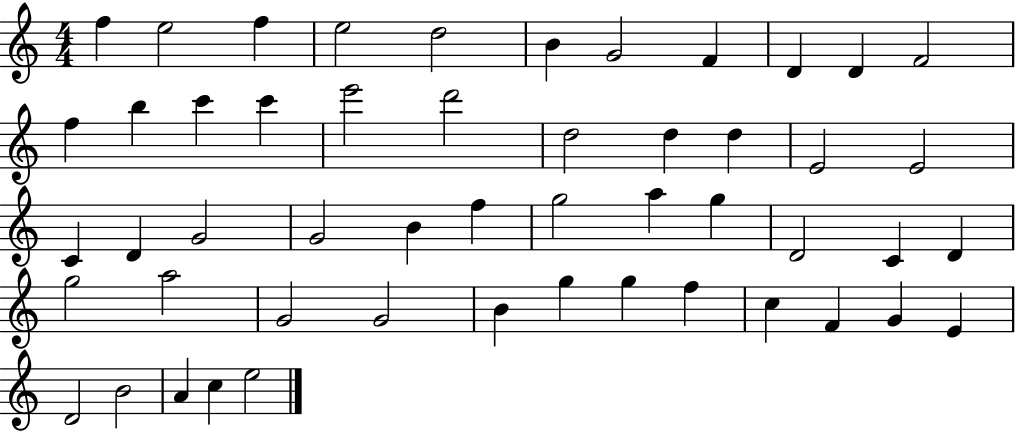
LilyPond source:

{
  \clef treble
  \numericTimeSignature
  \time 4/4
  \key c \major
  f''4 e''2 f''4 | e''2 d''2 | b'4 g'2 f'4 | d'4 d'4 f'2 | \break f''4 b''4 c'''4 c'''4 | e'''2 d'''2 | d''2 d''4 d''4 | e'2 e'2 | \break c'4 d'4 g'2 | g'2 b'4 f''4 | g''2 a''4 g''4 | d'2 c'4 d'4 | \break g''2 a''2 | g'2 g'2 | b'4 g''4 g''4 f''4 | c''4 f'4 g'4 e'4 | \break d'2 b'2 | a'4 c''4 e''2 | \bar "|."
}